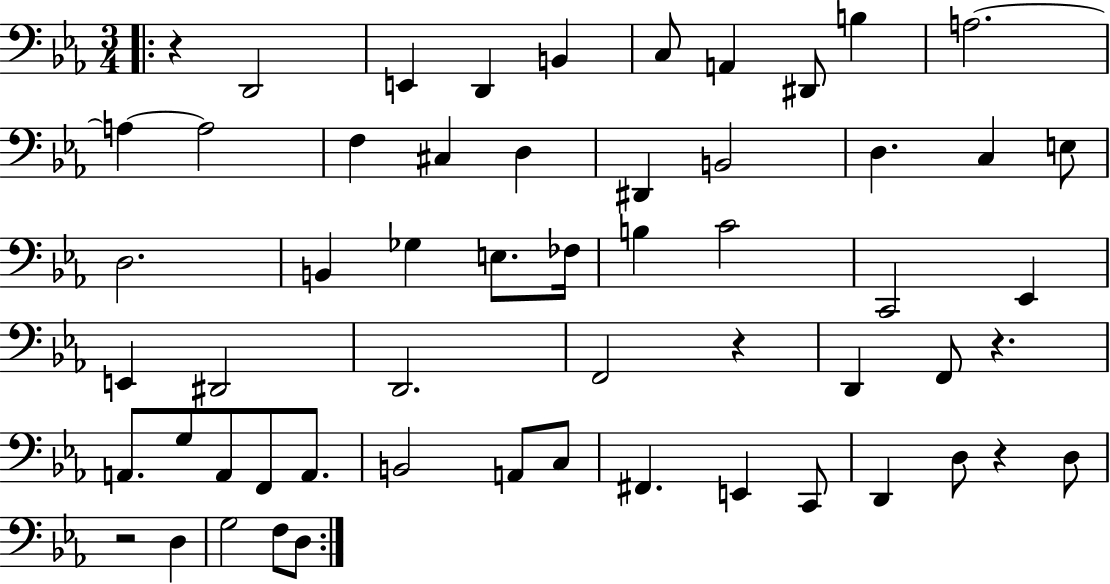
R/q D2/h E2/q D2/q B2/q C3/e A2/q D#2/e B3/q A3/h. A3/q A3/h F3/q C#3/q D3/q D#2/q B2/h D3/q. C3/q E3/e D3/h. B2/q Gb3/q E3/e. Fb3/s B3/q C4/h C2/h Eb2/q E2/q D#2/h D2/h. F2/h R/q D2/q F2/e R/q. A2/e. G3/e A2/e F2/e A2/e. B2/h A2/e C3/e F#2/q. E2/q C2/e D2/q D3/e R/q D3/e R/h D3/q G3/h F3/e D3/e